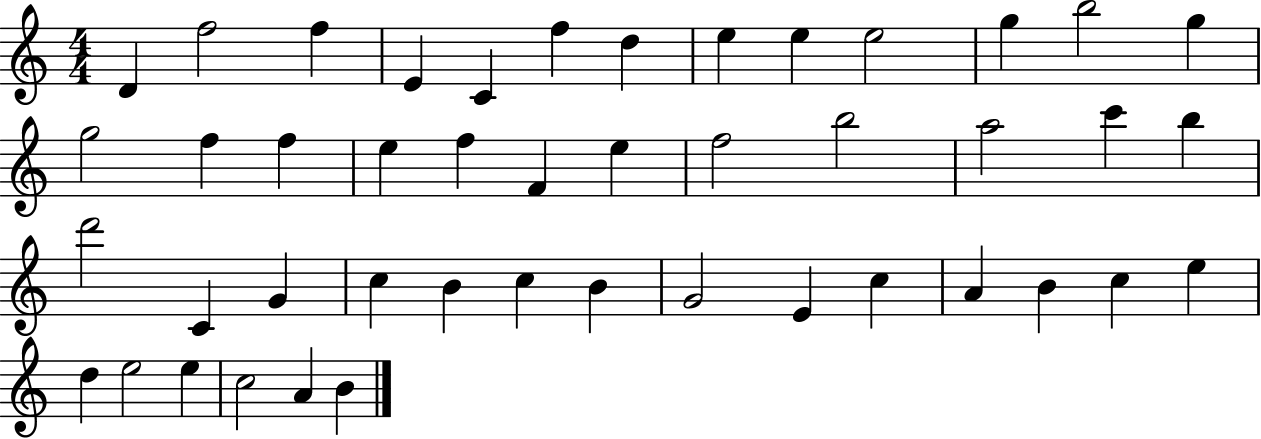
D4/q F5/h F5/q E4/q C4/q F5/q D5/q E5/q E5/q E5/h G5/q B5/h G5/q G5/h F5/q F5/q E5/q F5/q F4/q E5/q F5/h B5/h A5/h C6/q B5/q D6/h C4/q G4/q C5/q B4/q C5/q B4/q G4/h E4/q C5/q A4/q B4/q C5/q E5/q D5/q E5/h E5/q C5/h A4/q B4/q